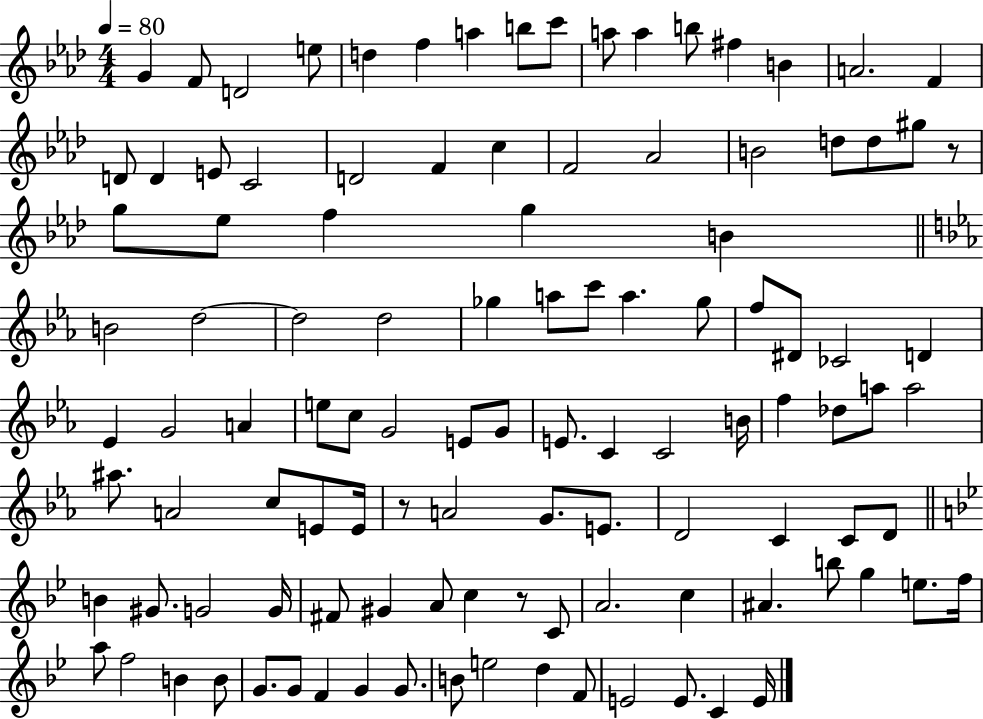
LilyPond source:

{
  \clef treble
  \numericTimeSignature
  \time 4/4
  \key aes \major
  \tempo 4 = 80
  g'4 f'8 d'2 e''8 | d''4 f''4 a''4 b''8 c'''8 | a''8 a''4 b''8 fis''4 b'4 | a'2. f'4 | \break d'8 d'4 e'8 c'2 | d'2 f'4 c''4 | f'2 aes'2 | b'2 d''8 d''8 gis''8 r8 | \break g''8 ees''8 f''4 g''4 b'4 | \bar "||" \break \key ees \major b'2 d''2~ | d''2 d''2 | ges''4 a''8 c'''8 a''4. ges''8 | f''8 dis'8 ces'2 d'4 | \break ees'4 g'2 a'4 | e''8 c''8 g'2 e'8 g'8 | e'8. c'4 c'2 b'16 | f''4 des''8 a''8 a''2 | \break ais''8. a'2 c''8 e'8 e'16 | r8 a'2 g'8. e'8. | d'2 c'4 c'8 d'8 | \bar "||" \break \key bes \major b'4 gis'8. g'2 g'16 | fis'8 gis'4 a'8 c''4 r8 c'8 | a'2. c''4 | ais'4. b''8 g''4 e''8. f''16 | \break a''8 f''2 b'4 b'8 | g'8. g'8 f'4 g'4 g'8. | b'8 e''2 d''4 f'8 | e'2 e'8. c'4 e'16 | \break \bar "|."
}